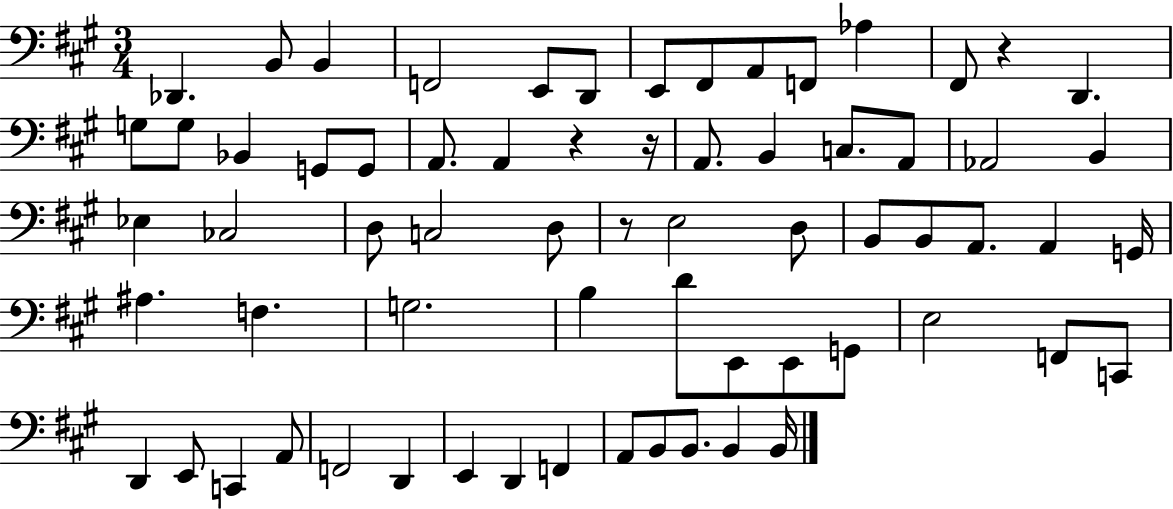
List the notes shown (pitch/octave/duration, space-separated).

Db2/q. B2/e B2/q F2/h E2/e D2/e E2/e F#2/e A2/e F2/e Ab3/q F#2/e R/q D2/q. G3/e G3/e Bb2/q G2/e G2/e A2/e. A2/q R/q R/s A2/e. B2/q C3/e. A2/e Ab2/h B2/q Eb3/q Cb3/h D3/e C3/h D3/e R/e E3/h D3/e B2/e B2/e A2/e. A2/q G2/s A#3/q. F3/q. G3/h. B3/q D4/e E2/e E2/e G2/e E3/h F2/e C2/e D2/q E2/e C2/q A2/e F2/h D2/q E2/q D2/q F2/q A2/e B2/e B2/e. B2/q B2/s